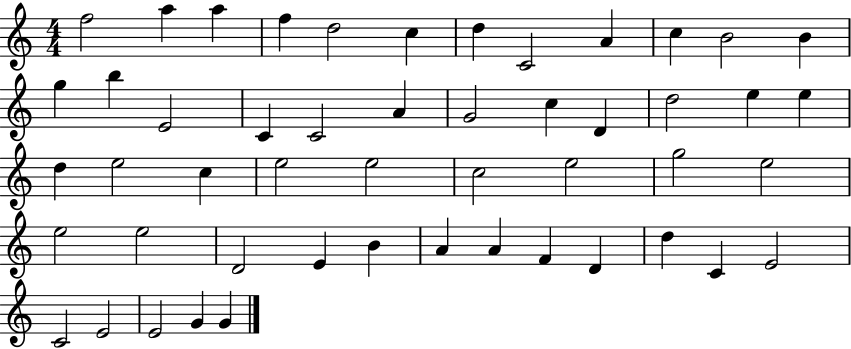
F5/h A5/q A5/q F5/q D5/h C5/q D5/q C4/h A4/q C5/q B4/h B4/q G5/q B5/q E4/h C4/q C4/h A4/q G4/h C5/q D4/q D5/h E5/q E5/q D5/q E5/h C5/q E5/h E5/h C5/h E5/h G5/h E5/h E5/h E5/h D4/h E4/q B4/q A4/q A4/q F4/q D4/q D5/q C4/q E4/h C4/h E4/h E4/h G4/q G4/q